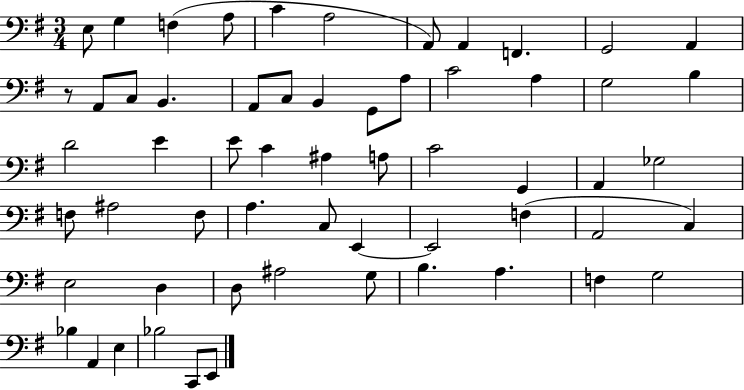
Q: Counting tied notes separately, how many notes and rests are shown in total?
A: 59